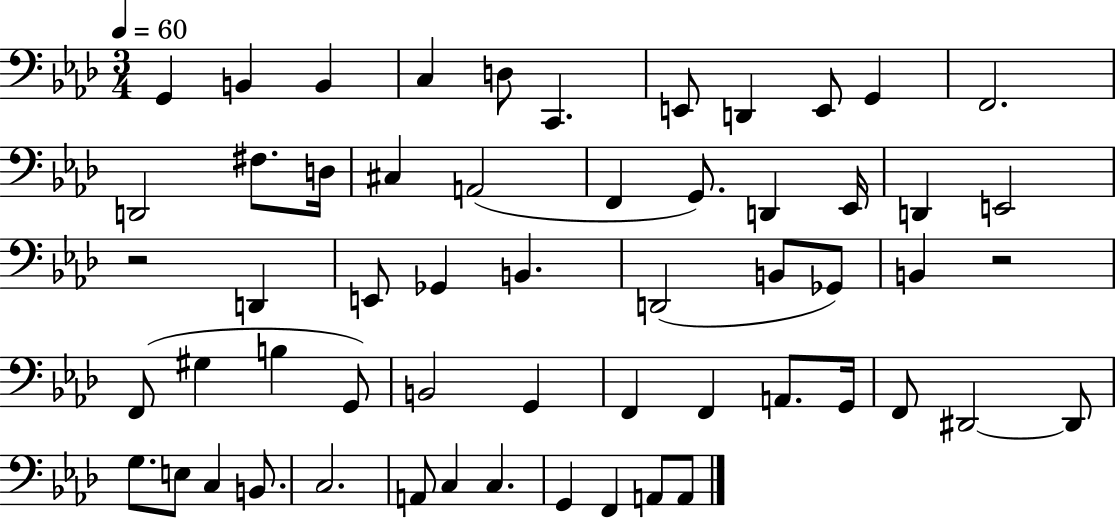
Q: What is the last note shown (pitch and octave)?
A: A2